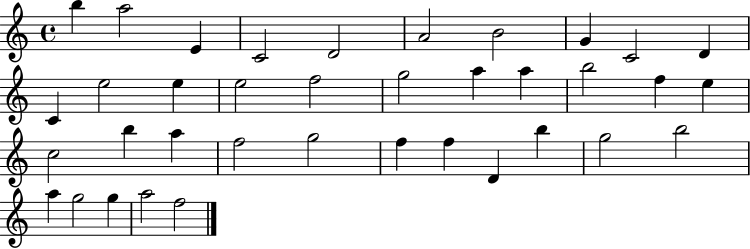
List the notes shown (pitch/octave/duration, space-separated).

B5/q A5/h E4/q C4/h D4/h A4/h B4/h G4/q C4/h D4/q C4/q E5/h E5/q E5/h F5/h G5/h A5/q A5/q B5/h F5/q E5/q C5/h B5/q A5/q F5/h G5/h F5/q F5/q D4/q B5/q G5/h B5/h A5/q G5/h G5/q A5/h F5/h